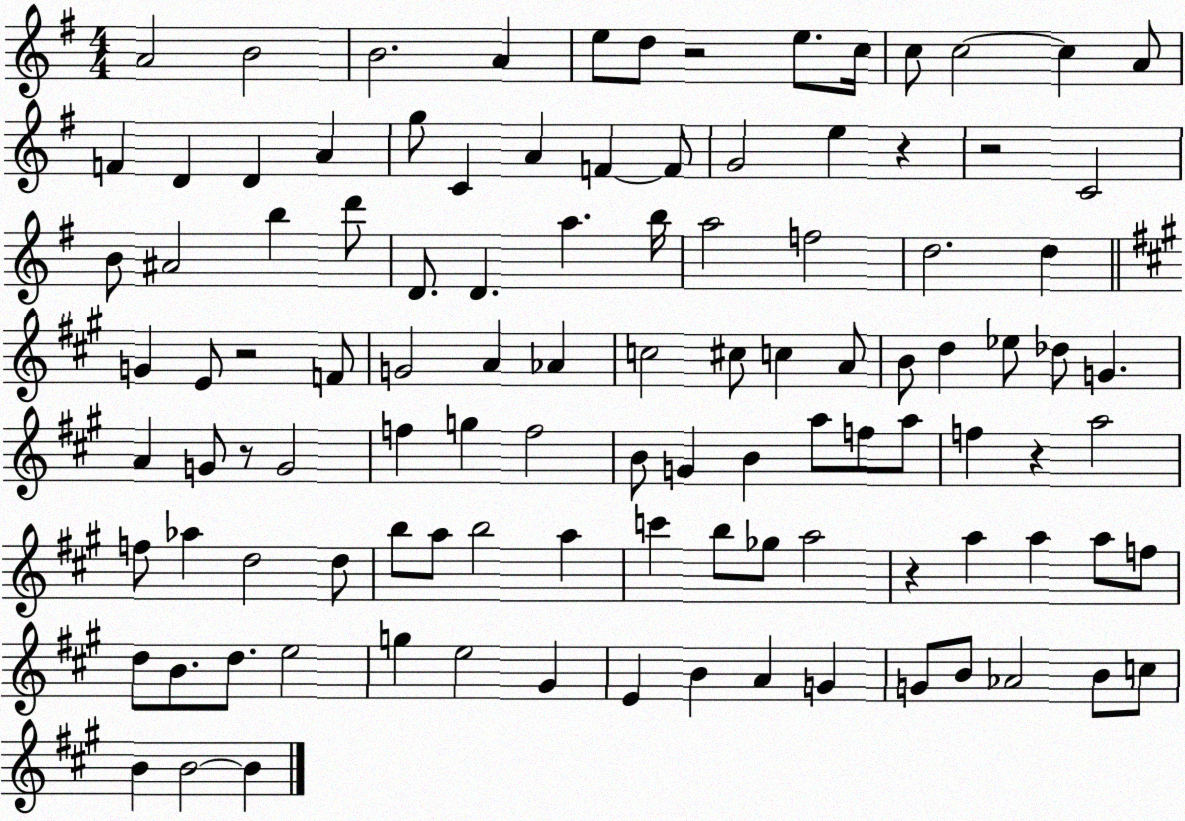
X:1
T:
M:4/4
L:1/8
K:G
A4 B4 | B6 A2 | e d z4 e3/2 c/2 | c c4- c2 A |
=F2 D2 D2 A2 | g C2 A2 =F2- =F | G4 e2 z2 | z4 C4 |
B ^A4 b2 d' | D3/2 D3 a3 b/2 | a4 =f4 | d6 d2 ||
K:A
=G2 E z4 =F | =G4 A2 _A2 | =c4 ^c =c2 A | B d2 _e _d =G3 |
A2 =G z =G4 | =f2 =g2 =f4 | B =G2 B2 a =f a | =f2 z2 a4 |
=f _a2 d4 d | b a b4 a2 | =c'2 b _g a4 | z2 a2 a2 a =f |
d B3/2 d3/2 e4 | =g2 e4 ^G2 | E2 B2 A2 =G2 | =G B _A4 B =c |
B2 B4- B2 |]